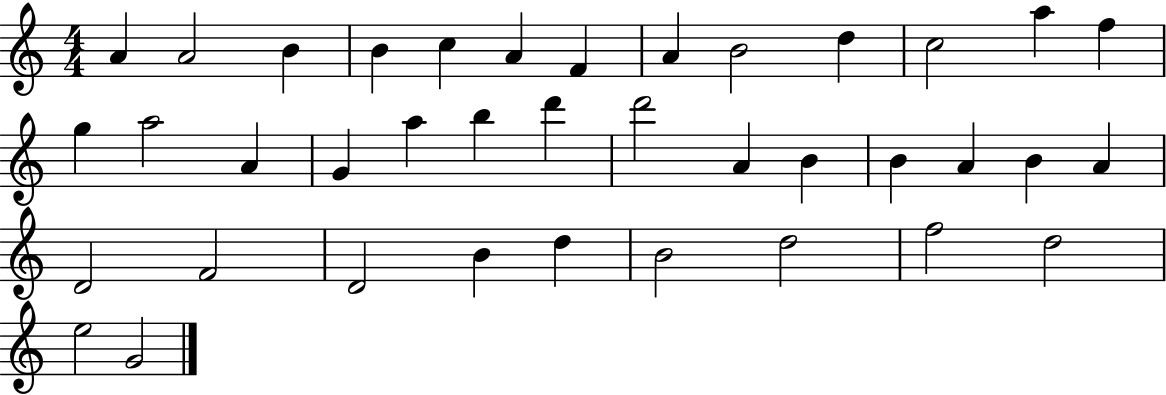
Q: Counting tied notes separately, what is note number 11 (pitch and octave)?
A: C5